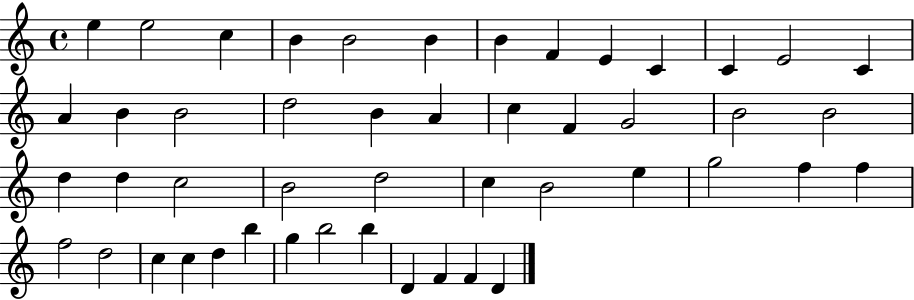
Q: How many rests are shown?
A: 0